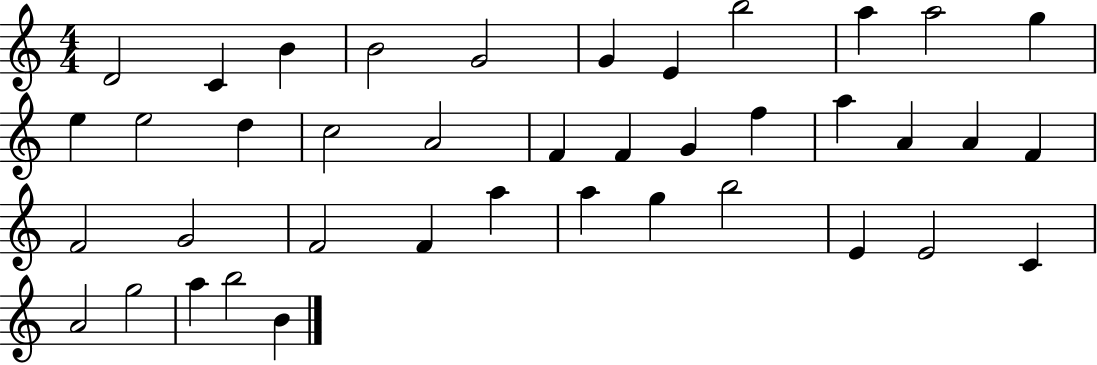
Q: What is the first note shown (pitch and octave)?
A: D4